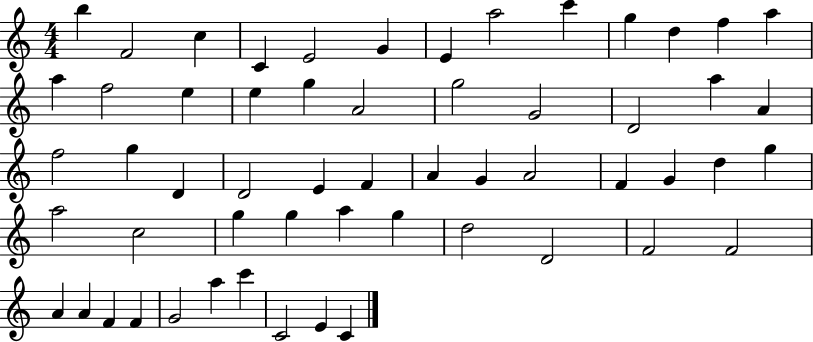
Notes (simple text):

B5/q F4/h C5/q C4/q E4/h G4/q E4/q A5/h C6/q G5/q D5/q F5/q A5/q A5/q F5/h E5/q E5/q G5/q A4/h G5/h G4/h D4/h A5/q A4/q F5/h G5/q D4/q D4/h E4/q F4/q A4/q G4/q A4/h F4/q G4/q D5/q G5/q A5/h C5/h G5/q G5/q A5/q G5/q D5/h D4/h F4/h F4/h A4/q A4/q F4/q F4/q G4/h A5/q C6/q C4/h E4/q C4/q